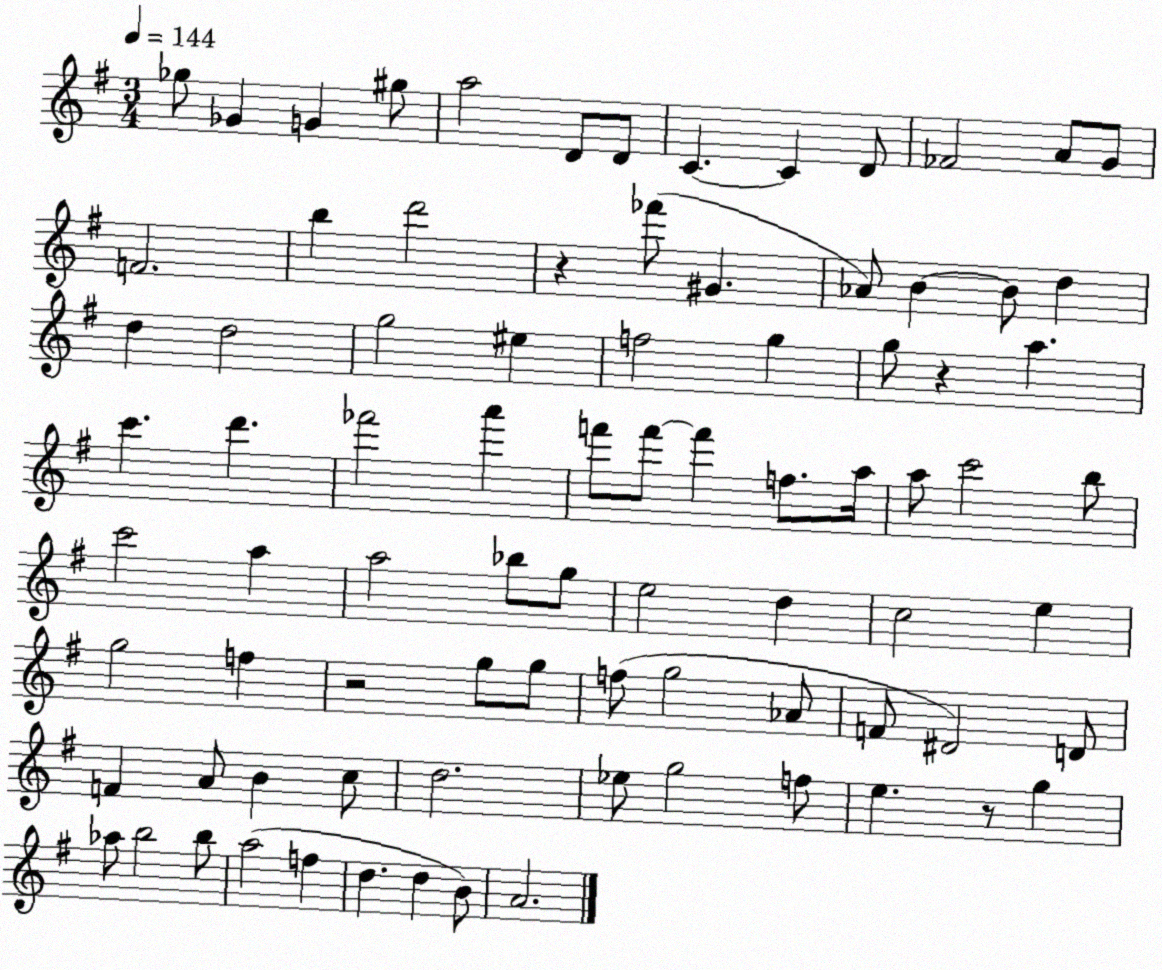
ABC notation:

X:1
T:
M:3/4
L:1/8
Q:1/4=144
K:G
_g _G2 =G2 ^g | a4 D D | C3- C2 D | _F4 A G |
=F6 | b2 d'4 | z2 (_f' ^G3 | _A) B2- B d2 |
d2 d4 | g4 ^e2 | =f4 g2 | g z2 a3 |
c'3 d'3 | _f'4 a'2 | =f' =f'- =f'2 =f3/2 a/2 | a c'4 b |
c'4 a2 | a4 _b g | e4 d2 | c4 e2 |
g4 =f2 | z4 g g | (=f g4 _A | =F ^D4) =D |
=F2 A B2 c | d6 | _e g4 =f | e3 z g2 |
_a b4 b | (a4 =f2 | d3 d2 B) | A6 |]